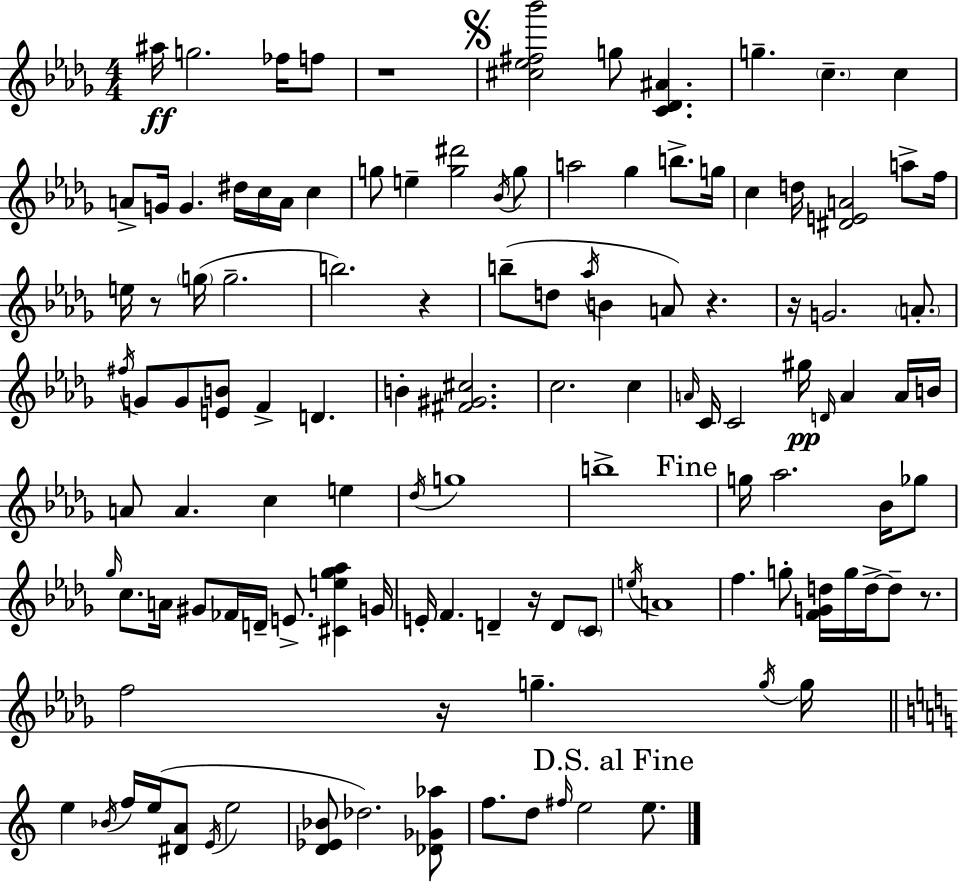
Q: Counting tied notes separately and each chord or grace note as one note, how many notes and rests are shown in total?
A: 120